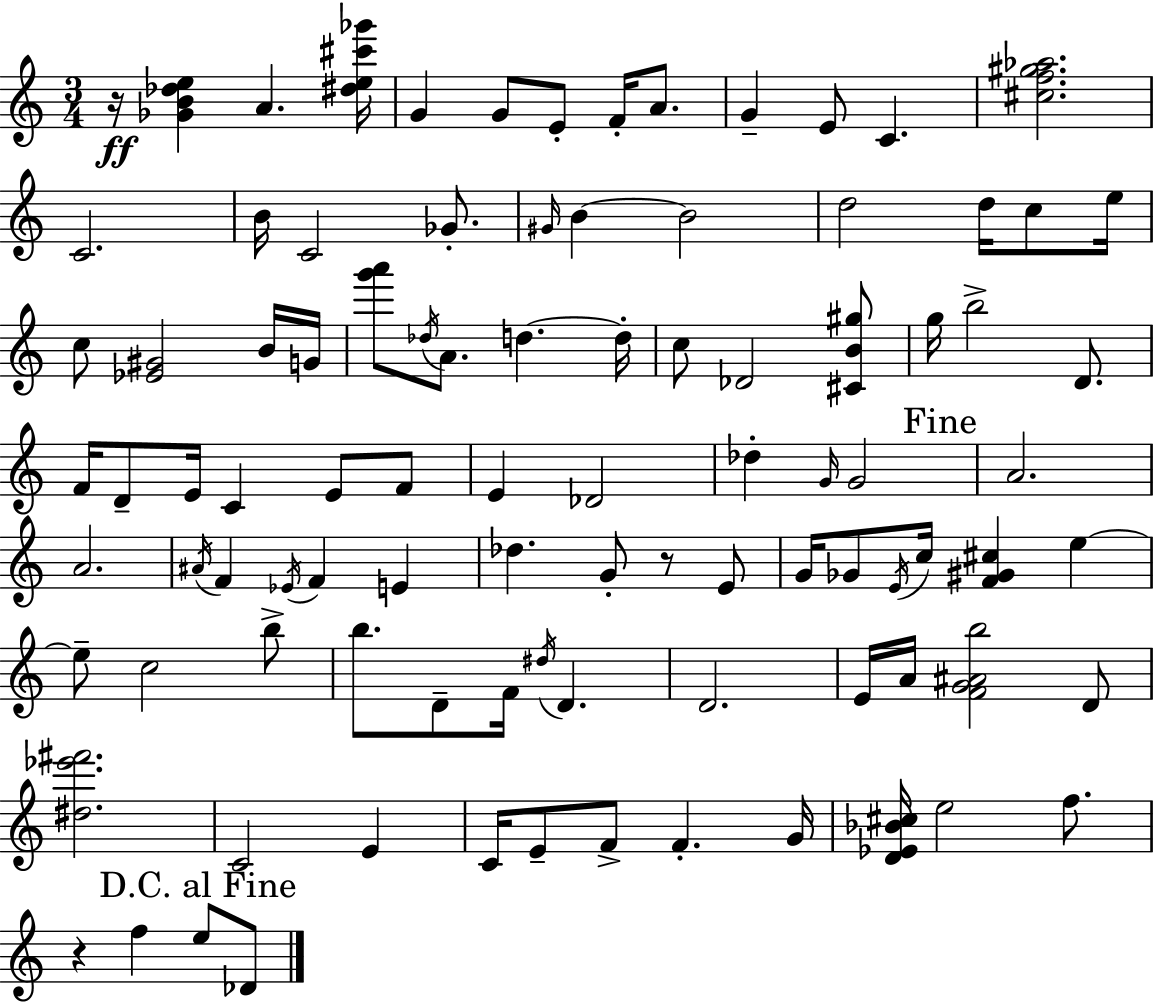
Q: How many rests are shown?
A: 3